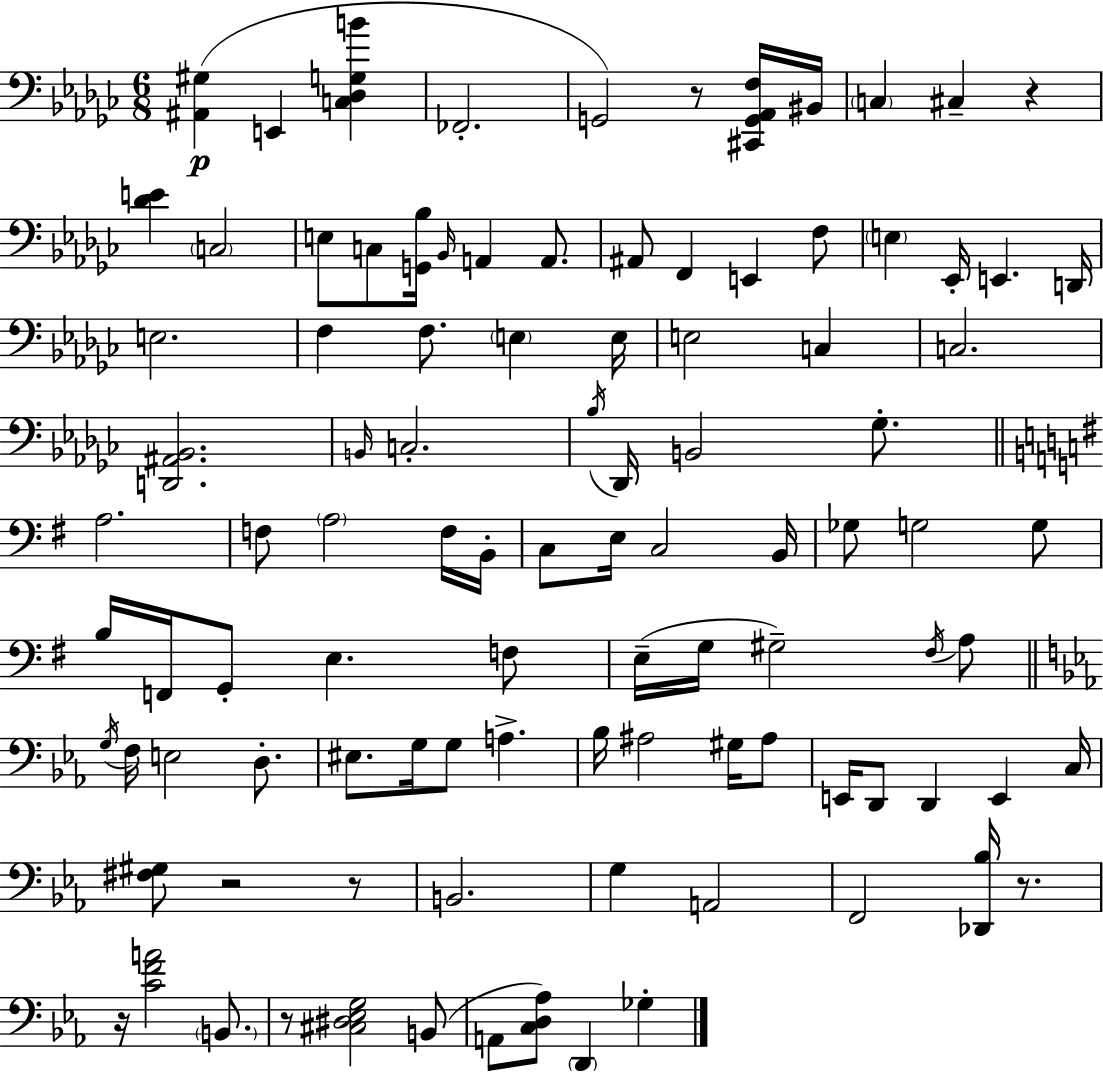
X:1
T:
M:6/8
L:1/8
K:Ebm clef=bass
(!p![^A,,^G,]2 =E,,2 [=C,D,=G,=B]2 | ._F,,6 | =G,,4) z [^C,,=G,,A,,F,]/2 ^B,,/2 | =C,2 !tenuto!^C,2 z2 |
[D=E]2 =C,4 | =E, =C, [=G,,B,]/2 {B,,/2} =A,,2 =A,,3/2 | ^A,, F,,2 =E,,2 F, | =E,2 ._E,,/2 =E,,3 =D,,/2 |
=E,6 | F,2 F,3/2 =E,2 =E,/2 | =E,4 =C,2 | =C,6 |
[=D,,^A,,B,,]6 | {=B,,/2} .=C,6 | {/B,/2} D,,/2 =B,,4 .G,3/2 ||
K:G clef=bass
A,6 | =F, A,4 =F,/2 .B,,/2 | C, E,/2 C,4 B,,/2 | _G, =G,4 =G, |
B,/2 =F,,/2 .G,, E,3 =F, | (!tenuto!E,/2 G,/2 !tenuto!^G,4) {/F,/2} A, ||
K:Eb clef=bass
{/G,/2} F,/2 =E,4 .D,3/2 | ^E,3/2 G,/2 G, !accent!=A,3 | B,/2 ^A,4 ^G,/2 ^A, | =E,,/2 D,, D,,2 =E,,2 C,/2 |
[^F,^G,] z4 z | =B,,6 | G,2 =A,,4 | F,,4 [_D,,B,]/2 z3/2 |
z/2 [CF=A]4 =B,,3/2 | z [^C,^D,E,G,]4 (=B,, | =A,, [C,D,_A,]) D,,2 ._G,2 |]